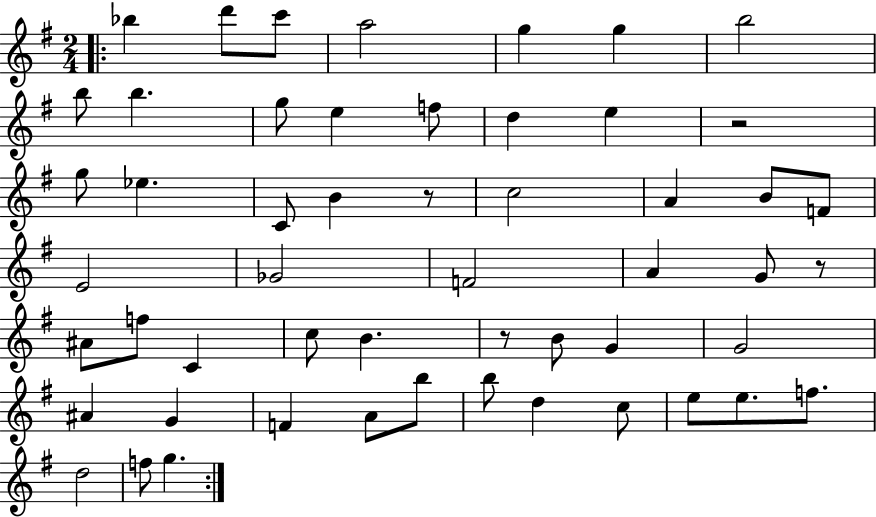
{
  \clef treble
  \numericTimeSignature
  \time 2/4
  \key g \major
  \repeat volta 2 { \bar ".|:" bes''4 d'''8 c'''8 | a''2 | g''4 g''4 | b''2 | \break b''8 b''4. | g''8 e''4 f''8 | d''4 e''4 | r2 | \break g''8 ees''4. | c'8 b'4 r8 | c''2 | a'4 b'8 f'8 | \break e'2 | ges'2 | f'2 | a'4 g'8 r8 | \break ais'8 f''8 c'4 | c''8 b'4. | r8 b'8 g'4 | g'2 | \break ais'4 g'4 | f'4 a'8 b''8 | b''8 d''4 c''8 | e''8 e''8. f''8. | \break d''2 | f''8 g''4. | }
}